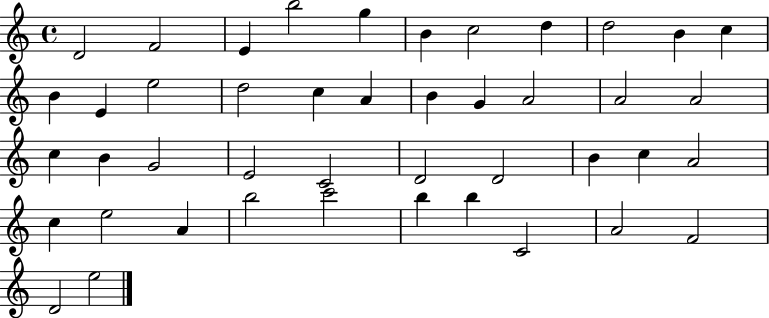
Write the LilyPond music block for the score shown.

{
  \clef treble
  \time 4/4
  \defaultTimeSignature
  \key c \major
  d'2 f'2 | e'4 b''2 g''4 | b'4 c''2 d''4 | d''2 b'4 c''4 | \break b'4 e'4 e''2 | d''2 c''4 a'4 | b'4 g'4 a'2 | a'2 a'2 | \break c''4 b'4 g'2 | e'2 c'2 | d'2 d'2 | b'4 c''4 a'2 | \break c''4 e''2 a'4 | b''2 c'''2 | b''4 b''4 c'2 | a'2 f'2 | \break d'2 e''2 | \bar "|."
}